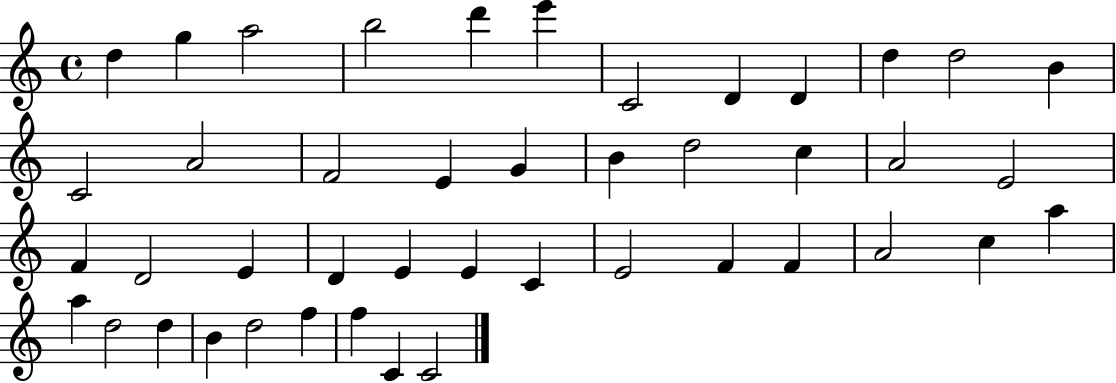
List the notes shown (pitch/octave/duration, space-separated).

D5/q G5/q A5/h B5/h D6/q E6/q C4/h D4/q D4/q D5/q D5/h B4/q C4/h A4/h F4/h E4/q G4/q B4/q D5/h C5/q A4/h E4/h F4/q D4/h E4/q D4/q E4/q E4/q C4/q E4/h F4/q F4/q A4/h C5/q A5/q A5/q D5/h D5/q B4/q D5/h F5/q F5/q C4/q C4/h